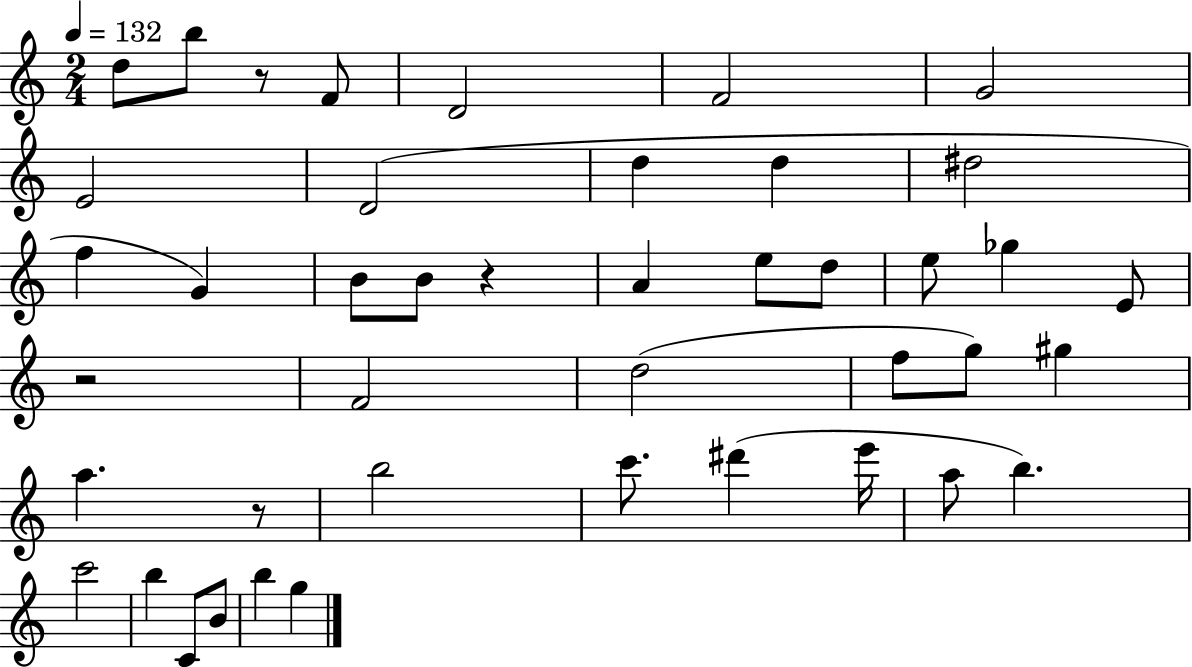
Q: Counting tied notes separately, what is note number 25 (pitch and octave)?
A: G5